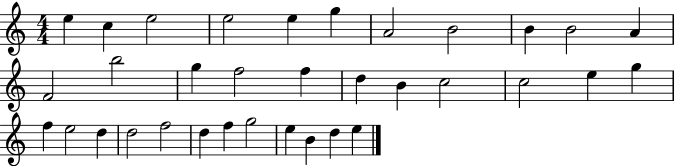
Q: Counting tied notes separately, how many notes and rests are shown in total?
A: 34